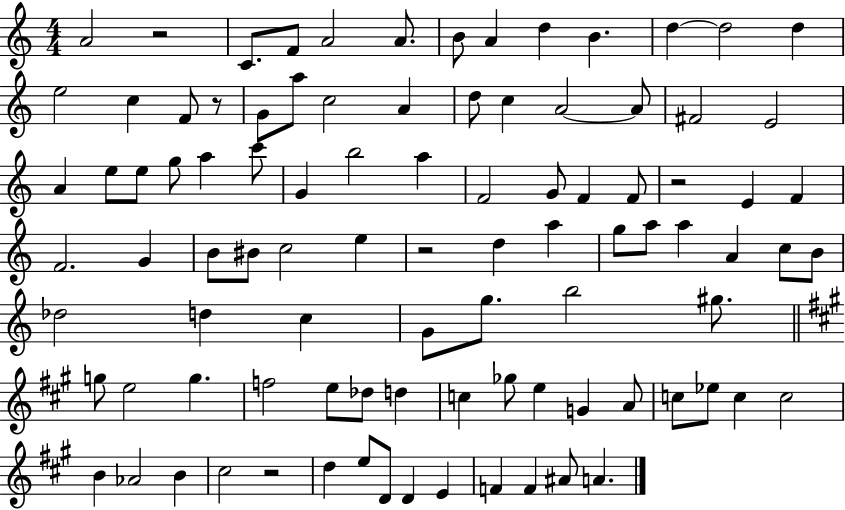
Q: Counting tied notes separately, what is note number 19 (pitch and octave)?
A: A4